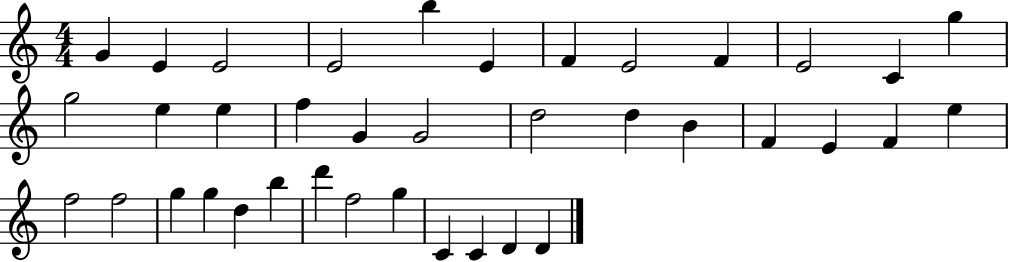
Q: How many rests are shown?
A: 0